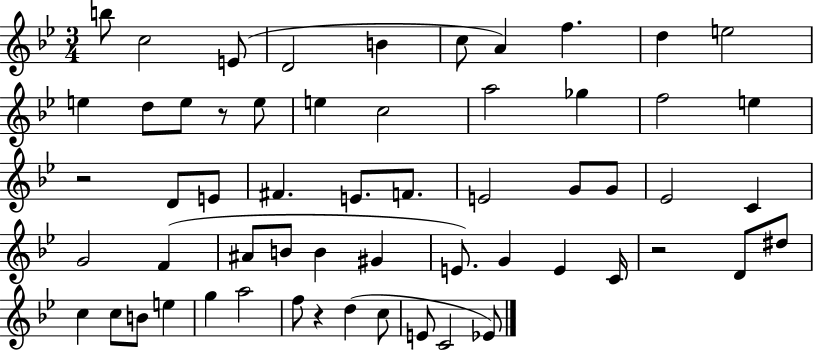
B5/e C5/h E4/e D4/h B4/q C5/e A4/q F5/q. D5/q E5/h E5/q D5/e E5/e R/e E5/e E5/q C5/h A5/h Gb5/q F5/h E5/q R/h D4/e E4/e F#4/q. E4/e. F4/e. E4/h G4/e G4/e Eb4/h C4/q G4/h F4/q A#4/e B4/e B4/q G#4/q E4/e. G4/q E4/q C4/s R/h D4/e D#5/e C5/q C5/e B4/e E5/q G5/q A5/h F5/e R/q D5/q C5/e E4/e C4/h Eb4/e